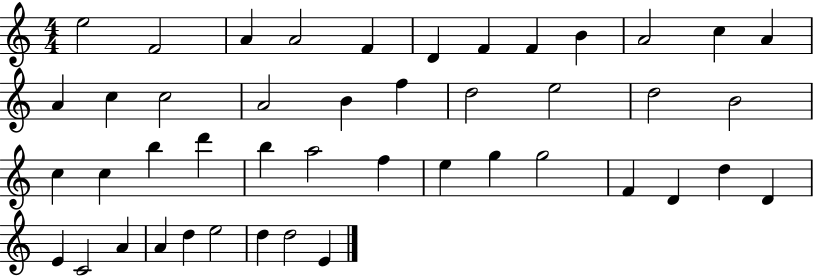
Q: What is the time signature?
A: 4/4